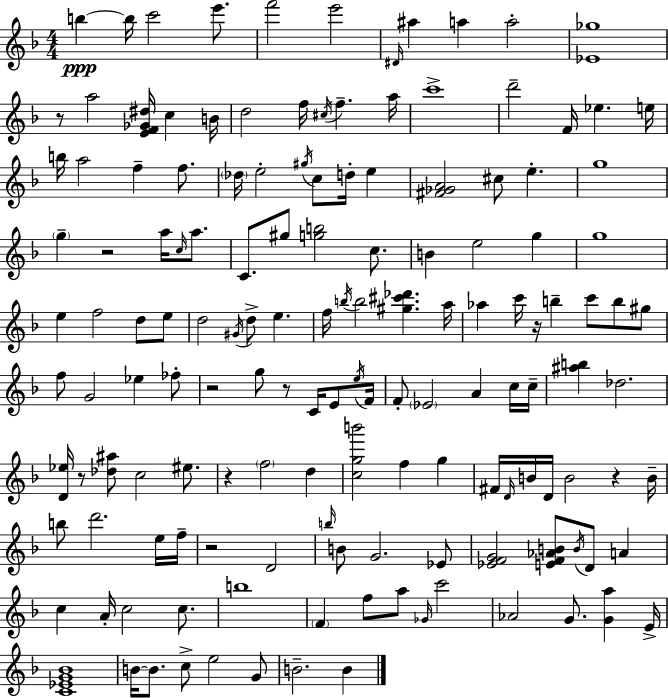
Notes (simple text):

B5/q B5/s C6/h E6/e. F6/h E6/h {D#4/s} A#5/q A5/q A5/h [Eb4,Gb5]/w R/e A5/h [E4,F4,Gb4,D#5]/s C5/q B4/s D5/h F5/s {C#5/s} F5/q. A5/s C6/w D6/h F4/s Eb5/q. E5/s B5/s A5/h F5/q F5/e. Db5/s E5/h {G#5/s} C5/e D5/s E5/q [F#4,Gb4,A4]/h C#5/e E5/q. G5/w G5/q R/h A5/s {C5/s} A5/e. C4/e. G#5/e [G5,B5]/h C5/e. B4/q E5/h G5/q G5/w E5/q F5/h D5/e E5/e D5/h {G#4/s} D5/e E5/q. F5/s {B5/s} B5/h [G#5,C#6,Db6]/q. A5/s Ab5/q C6/s R/s B5/q C6/e B5/e G#5/e F5/e G4/h Eb5/q Fb5/e R/h G5/e R/e C4/s E4/e {E5/s} F4/s F4/e Eb4/h A4/q C5/s C5/s [A#5,B5]/q Db5/h. [D4,Eb5]/s R/e [Db5,A#5]/e C5/h E#5/e. R/q F5/h D5/q [C5,G5,B6]/h F5/q G5/q F#4/s {D4/s} B4/s D4/s B4/h R/q B4/s B5/e D6/h. E5/s F5/s R/h D4/h {B5/s} B4/e G4/h. Eb4/e [Eb4,F4,G4]/h [E4,F4,Ab4,B4]/e {B4/s} D4/e A4/q C5/q A4/s C5/h C5/e. B5/w F4/q F5/e A5/e {Gb4/s} C6/h Ab4/h G4/e. [G4,A5]/q E4/s [C4,Eb4,G4,Bb4]/w B4/s B4/e. C5/e E5/h G4/e B4/h. B4/q